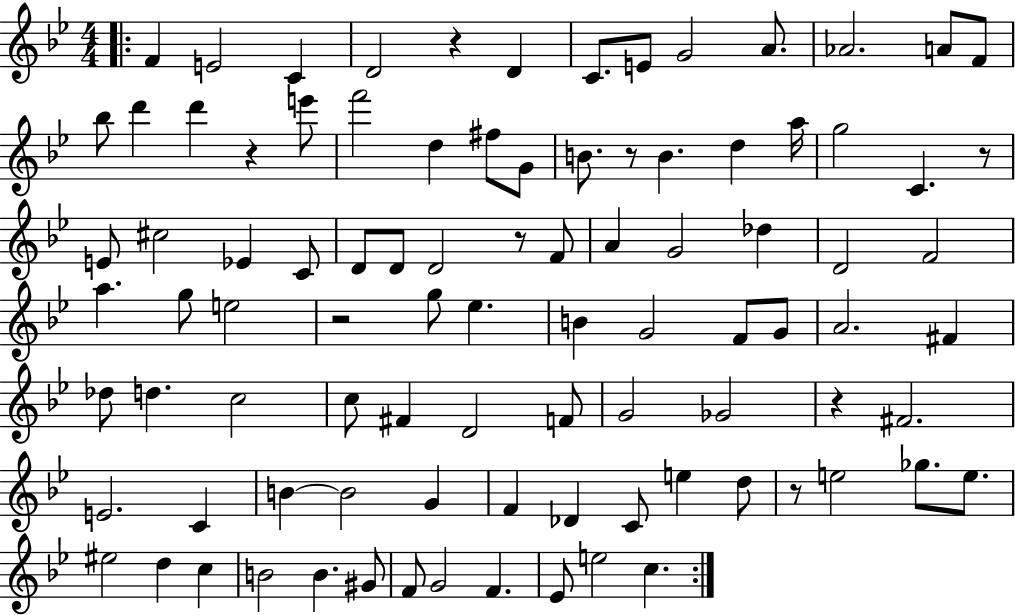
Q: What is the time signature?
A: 4/4